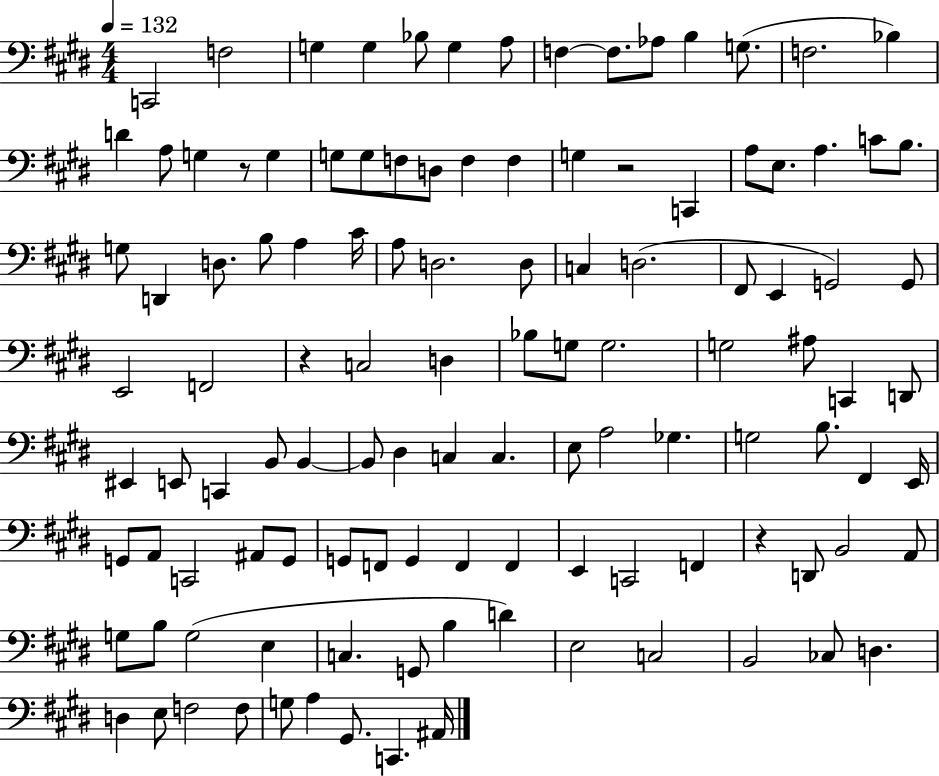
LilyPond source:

{
  \clef bass
  \numericTimeSignature
  \time 4/4
  \key e \major
  \tempo 4 = 132
  c,2 f2 | g4 g4 bes8 g4 a8 | f4~ f8. aes8 b4 g8.( | f2. bes4) | \break d'4 a8 g4 r8 g4 | g8 g8 f8 d8 f4 f4 | g4 r2 c,4 | a8 e8. a4. c'8 b8. | \break g8 d,4 d8. b8 a4 cis'16 | a8 d2. d8 | c4 d2.( | fis,8 e,4 g,2) g,8 | \break e,2 f,2 | r4 c2 d4 | bes8 g8 g2. | g2 ais8 c,4 d,8 | \break eis,4 e,8 c,4 b,8 b,4~ | b,8 dis4 c4 c4. | e8 a2 ges4. | g2 b8. fis,4 e,16 | \break g,8 a,8 c,2 ais,8 g,8 | g,8 f,8 g,4 f,4 f,4 | e,4 c,2 f,4 | r4 d,8 b,2 a,8 | \break g8 b8 g2( e4 | c4. g,8 b4 d'4) | e2 c2 | b,2 ces8 d4. | \break d4 e8 f2 f8 | g8 a4 gis,8. c,4. ais,16 | \bar "|."
}